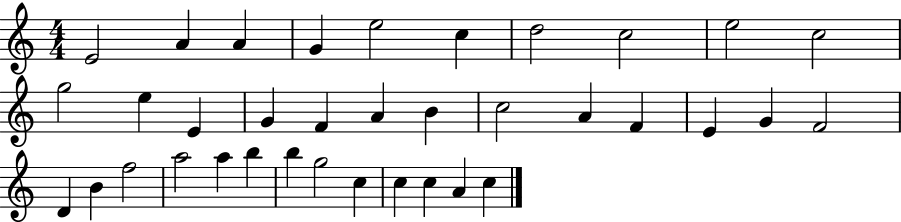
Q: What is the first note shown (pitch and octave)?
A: E4